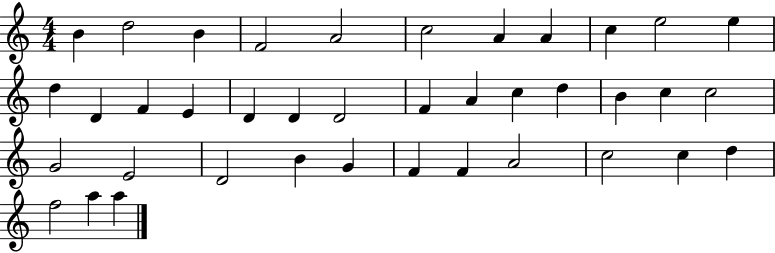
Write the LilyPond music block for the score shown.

{
  \clef treble
  \numericTimeSignature
  \time 4/4
  \key c \major
  b'4 d''2 b'4 | f'2 a'2 | c''2 a'4 a'4 | c''4 e''2 e''4 | \break d''4 d'4 f'4 e'4 | d'4 d'4 d'2 | f'4 a'4 c''4 d''4 | b'4 c''4 c''2 | \break g'2 e'2 | d'2 b'4 g'4 | f'4 f'4 a'2 | c''2 c''4 d''4 | \break f''2 a''4 a''4 | \bar "|."
}